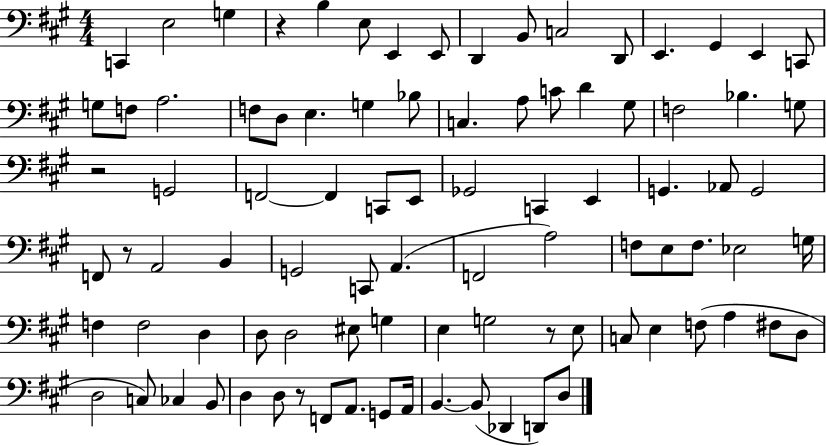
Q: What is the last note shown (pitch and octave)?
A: D3